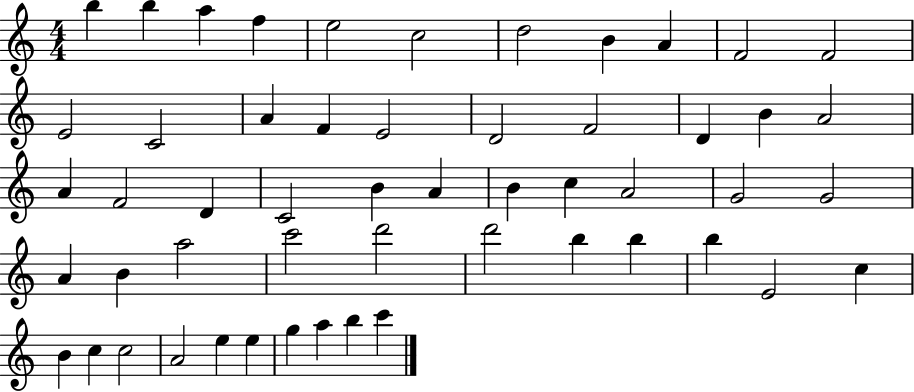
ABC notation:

X:1
T:
M:4/4
L:1/8
K:C
b2 b2 a2 f2 | e4 c4 | d4 B2 A2 | F4 F4 |
E4 C4 | A2 F2 E4 | D4 F4 | D2 B2 A4 |
A2 F4 D2 | C4 B2 A2 | B2 c2 A4 | G4 G4 |
A2 B2 a4 | c'4 d'4 | d'4 b2 b2 | b2 E4 c2 |
B2 c2 c4 | A4 e2 e2 | g2 a2 b2 c'2 |]